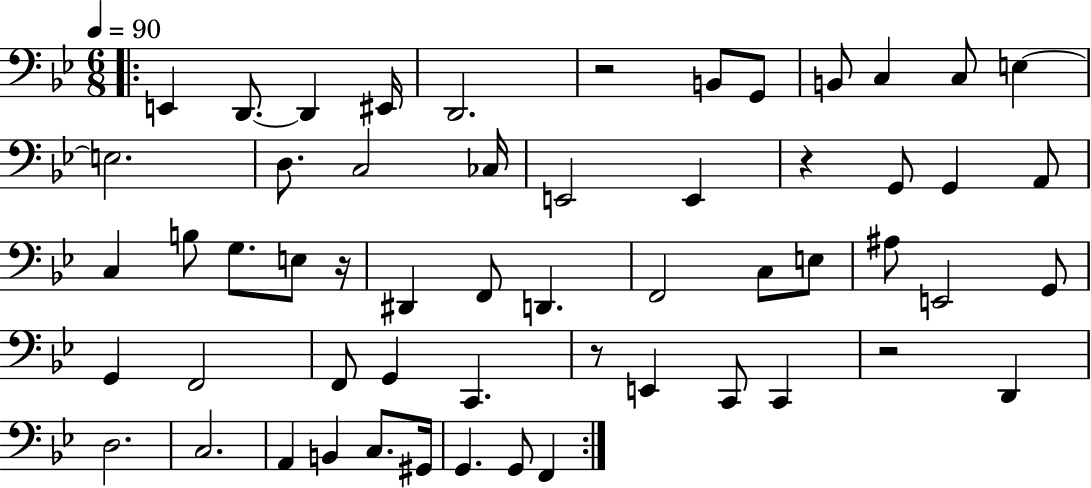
E2/q D2/e. D2/q E#2/s D2/h. R/h B2/e G2/e B2/e C3/q C3/e E3/q E3/h. D3/e. C3/h Cb3/s E2/h E2/q R/q G2/e G2/q A2/e C3/q B3/e G3/e. E3/e R/s D#2/q F2/e D2/q. F2/h C3/e E3/e A#3/e E2/h G2/e G2/q F2/h F2/e G2/q C2/q. R/e E2/q C2/e C2/q R/h D2/q D3/h. C3/h. A2/q B2/q C3/e. G#2/s G2/q. G2/e F2/q